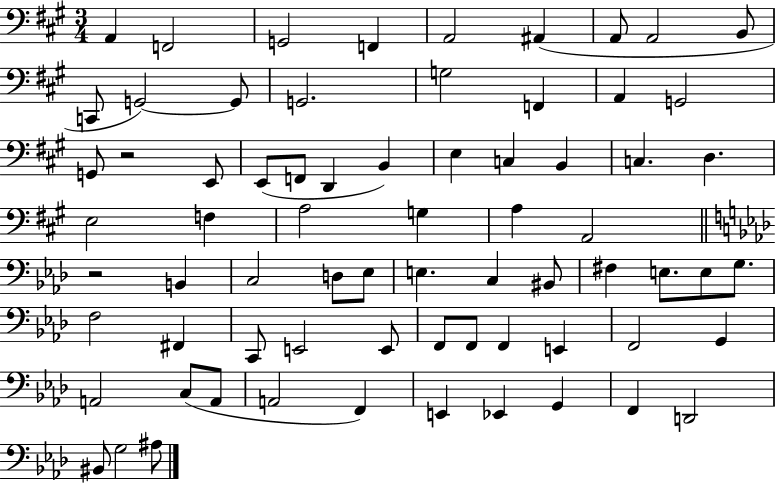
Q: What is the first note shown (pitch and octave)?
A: A2